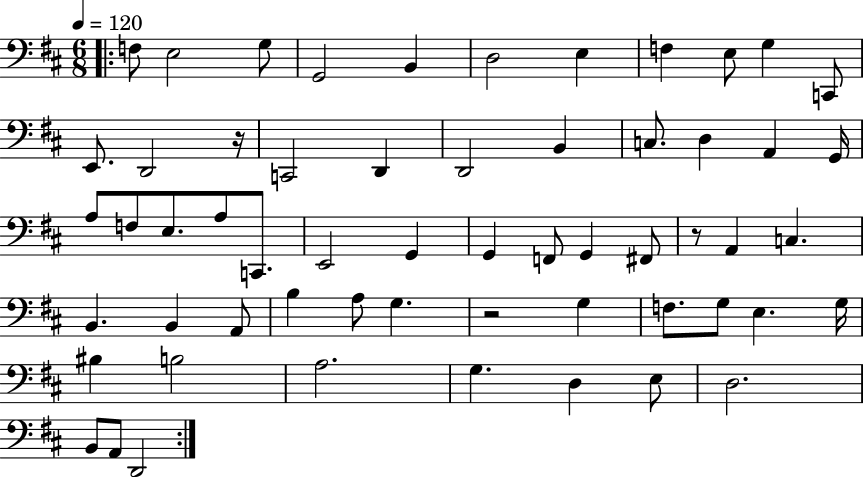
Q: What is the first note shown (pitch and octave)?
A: F3